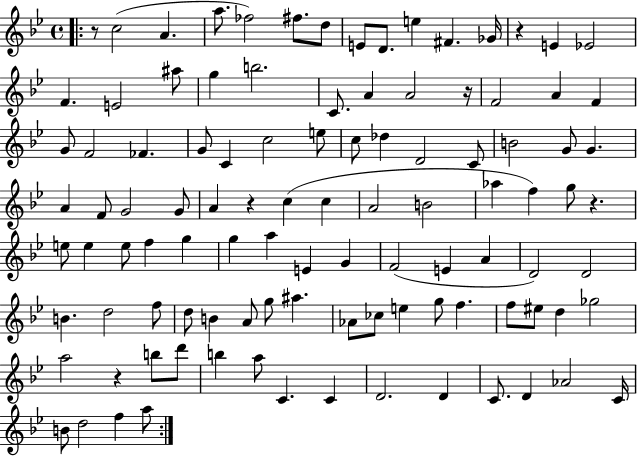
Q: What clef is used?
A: treble